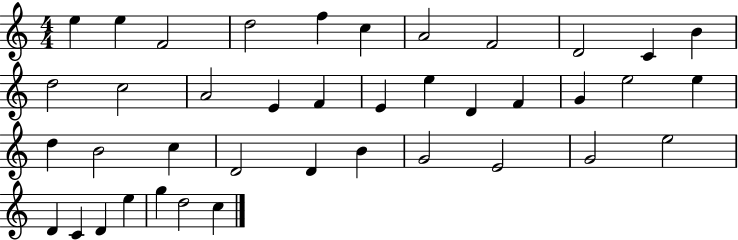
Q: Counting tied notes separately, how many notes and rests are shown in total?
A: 40